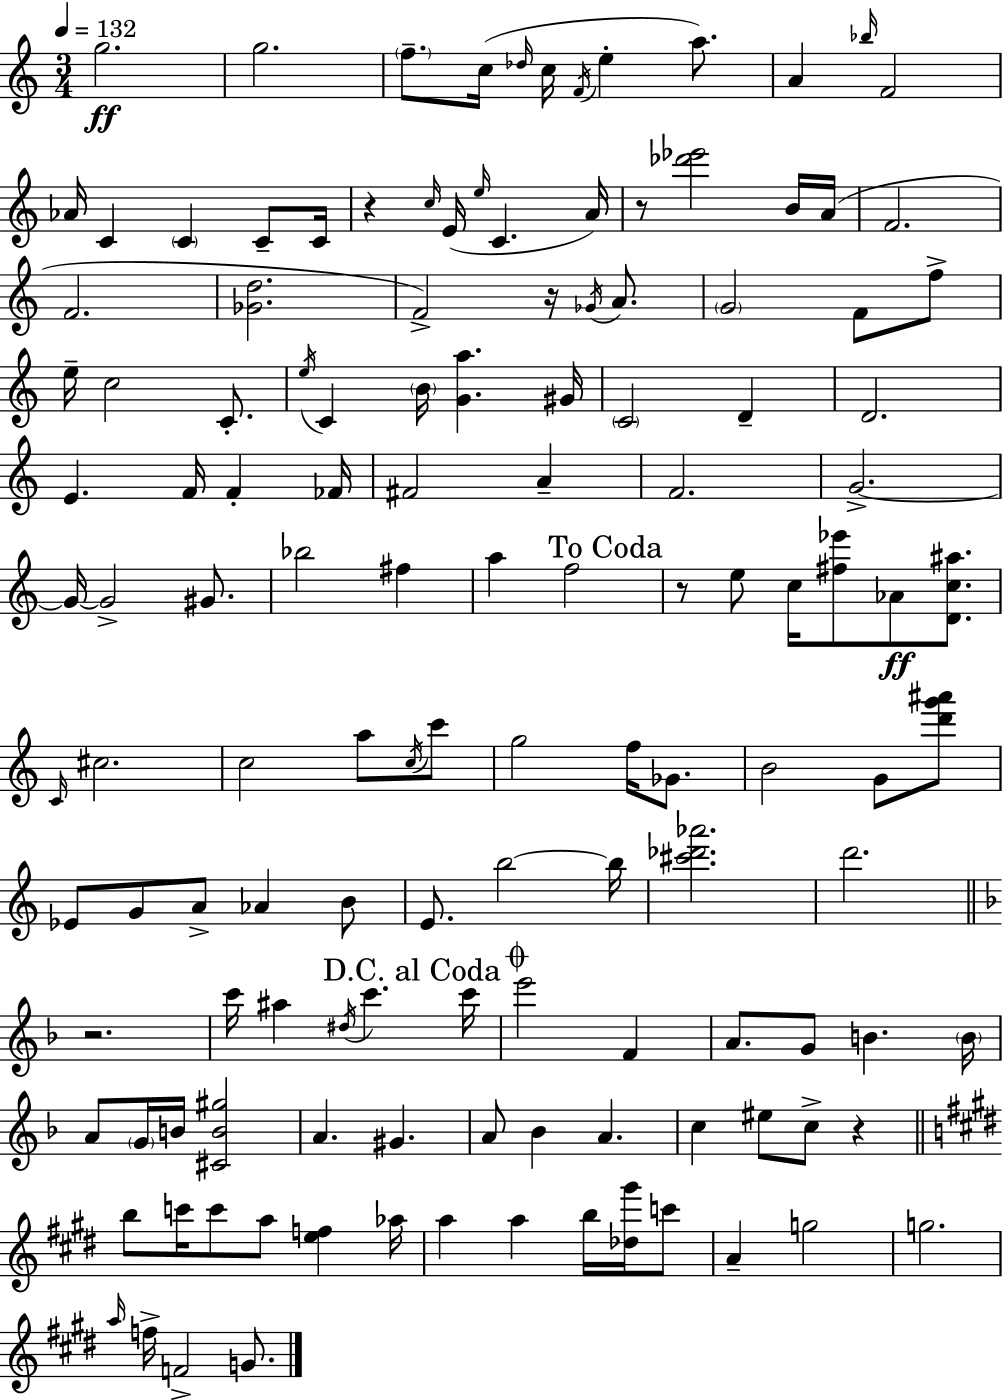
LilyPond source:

{
  \clef treble
  \numericTimeSignature
  \time 3/4
  \key a \minor
  \tempo 4 = 132
  g''2.\ff | g''2. | \parenthesize f''8.-- c''16( \grace { des''16 } c''16 \acciaccatura { f'16 } e''4-. a''8.) | a'4 \grace { bes''16 } f'2 | \break aes'16 c'4 \parenthesize c'4 c'8-- c'16 | r4 \grace { c''16 }( e'16 \grace { e''16 } c'4. a'16) | r8 <des''' ees'''>2 b'16 a'16( | f'2. | \break f'2. | <ges' d''>2. | f'2->) r16 \acciaccatura { ges'16 } a'8. | \parenthesize g'2 f'8 f''8-> | \break e''16-- c''2 c'8.-. | \acciaccatura { e''16 } c'4 \parenthesize b'16 <g' a''>4. gis'16 | \parenthesize c'2 d'4-- | d'2. | \break e'4. f'16 f'4-. fes'16 | fis'2 a'4-- | f'2. | g'2.->~ | \break g'16~ g'2-> gis'8. | bes''2 fis''4 | a''4 f''2 | \once \override Score.RehearsalMark.break-visibility = #begin-of-line-invisible \once \override Score.RehearsalMark.self-alignment-X = #RIGHT \mark "To Coda" r8 e''8 c''16 <fis'' ees'''>8 aes'8\ff <d' c'' ais''>8. | \break \grace { c'16 } cis''2. | c''2 a''8 \acciaccatura { c''16 } c'''8 | g''2 f''16 ges'8. | b'2 g'8 <d''' g''' ais'''>8 | \break ees'8 g'8 a'8-> aes'4 b'8 | e'8. b''2~ b''16 | <cis''' des''' aes'''>2. | d'''2. | \break \bar "||" \break \key d \minor r2. | c'''16 ais''4 \acciaccatura { dis''16 } c'''4. c'''16 | \once \override Score.RehearsalMark.break-visibility = #begin-of-line-invisible \once \override Score.RehearsalMark.self-alignment-X = #RIGHT \mark "D.C. al Coda" <>^\markup { \musicglyph "scripts.coda" } e'''2 f'4 | a'8. g'8 b'4. \parenthesize b'16 | \break a'8 \parenthesize g'16 b'16 <cis' b' gis''>2 | a'4. gis'4. | a'8 bes'4 a'4. | c''4 eis''8 c''8-> r4 | \break \bar "||" \break \key e \major b''8 c'''16 c'''8 a''8 <e'' f''>4 aes''16 | a''4 a''4 b''16 <des'' gis'''>16 c'''8 | a'4-- g''2 | g''2. | \break \grace { a''16 } f''16-> f'2-> g'8. | \bar "|."
}